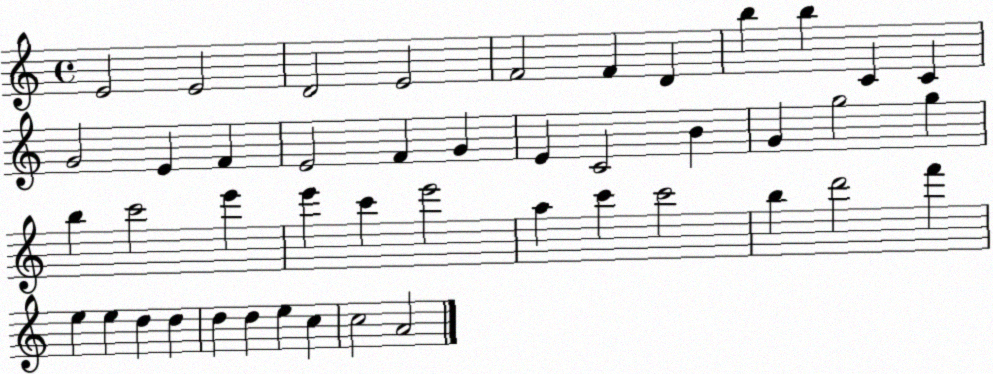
X:1
T:
M:C
L:1/8
K:C
E4 E4 | D4 E4 | F4 F2 D2 | b2 b2 C2 C2 |
G4 E2 F2 | E4 F2 G2 | E2 C4 B2 | G2 g4 g2 |
b2 c'4 e'2 | e'2 c'2 e'4 | a2 c'2 c'4 | b2 d'4 f'2 |
e2 e2 d2 d2 | d2 d2 e2 c2 | c4 A4 |]